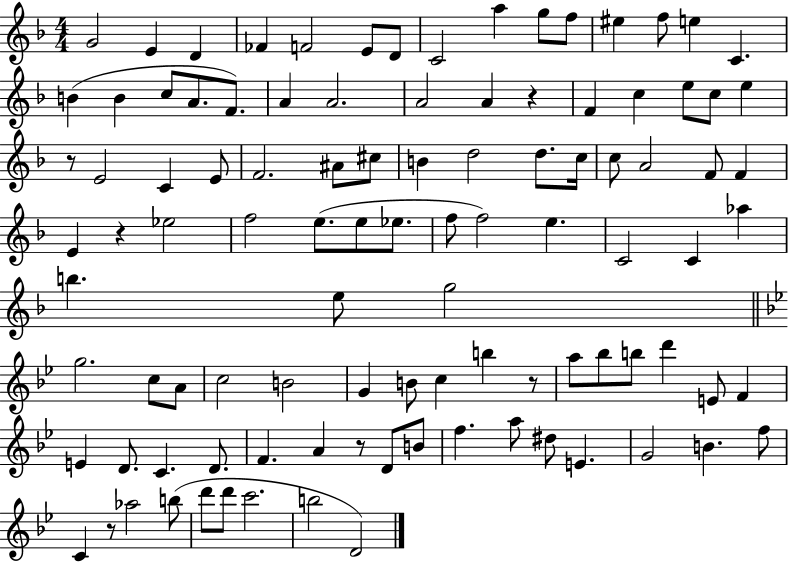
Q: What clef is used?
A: treble